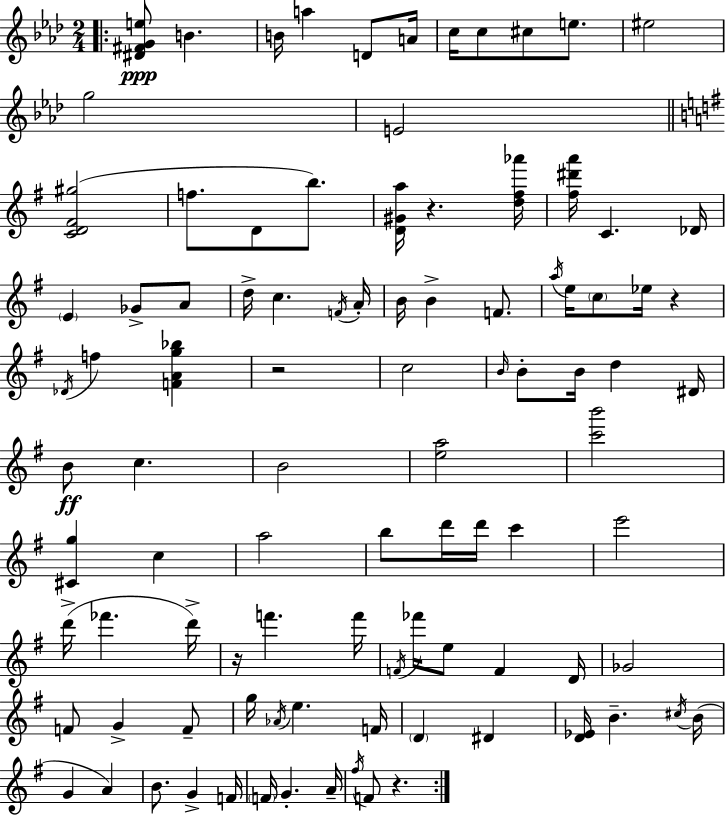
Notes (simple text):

[D#4,F#4,G4,E5]/e B4/q. B4/s A5/q D4/e A4/s C5/s C5/e C#5/e E5/e. E#5/h G5/h E4/h [C4,D4,F#4,G#5]/h F5/e. D4/e B5/e. [D4,G#4,A5]/s R/q. [D5,F#5,Ab6]/s [F#5,D#6,A6]/s C4/q. Db4/s E4/q Gb4/e A4/e D5/s C5/q. {F4/s} A4/s B4/s B4/q F4/e. {A5/s} E5/s C5/e Eb5/s R/q {Db4/s} F5/q [F4,A4,G5,Bb5]/q R/h C5/h {B4/s} B4/e B4/s D5/q D#4/s B4/e C5/q. B4/h [E5,A5]/h [C6,B6]/h [C#4,G5]/q C5/q A5/h B5/e D6/s D6/s C6/q E6/h D6/s Fb6/q. D6/s R/s F6/q. F6/s {F4/s} Fb6/s E5/e F4/q D4/s Gb4/h F4/e G4/q F4/e G5/s {Ab4/s} E5/q. F4/s D4/q D#4/q [D4,Eb4]/s B4/q. {C#5/s} B4/s G4/q A4/q B4/e. G4/q F4/s F4/s G4/q. A4/s {F#5/s} F4/e R/q.